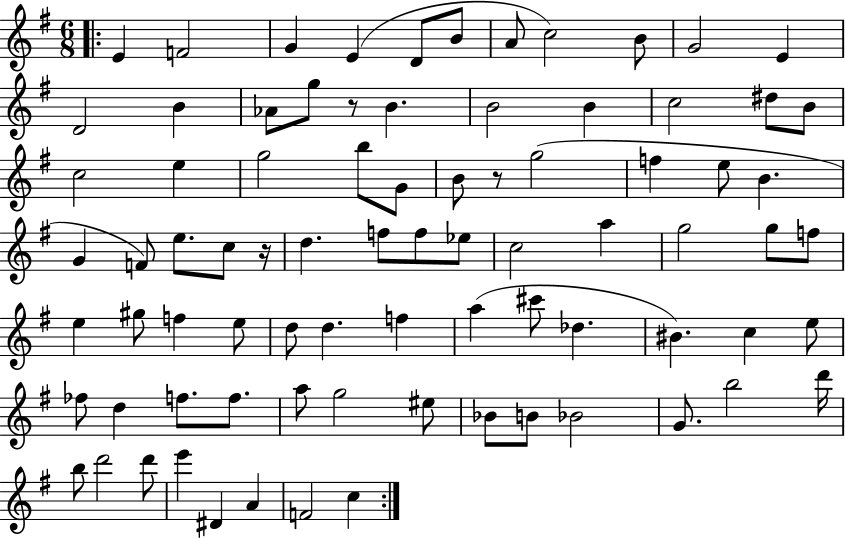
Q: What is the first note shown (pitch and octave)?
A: E4